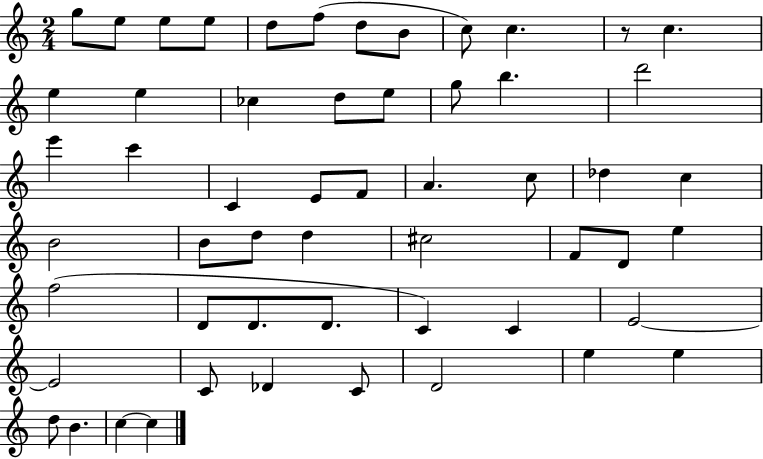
G5/e E5/e E5/e E5/e D5/e F5/e D5/e B4/e C5/e C5/q. R/e C5/q. E5/q E5/q Cb5/q D5/e E5/e G5/e B5/q. D6/h E6/q C6/q C4/q E4/e F4/e A4/q. C5/e Db5/q C5/q B4/h B4/e D5/e D5/q C#5/h F4/e D4/e E5/q F5/h D4/e D4/e. D4/e. C4/q C4/q E4/h E4/h C4/e Db4/q C4/e D4/h E5/q E5/q D5/e B4/q. C5/q C5/q